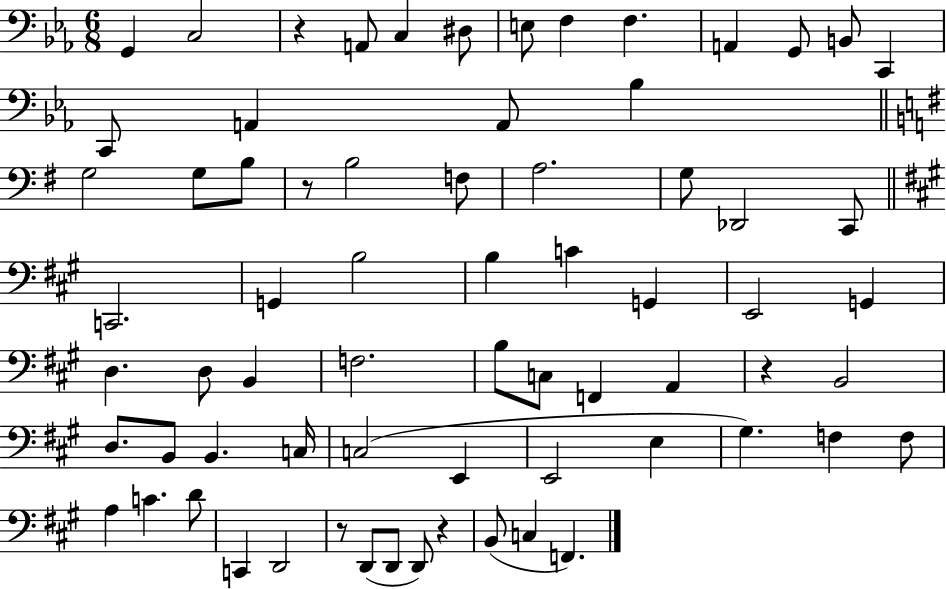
{
  \clef bass
  \numericTimeSignature
  \time 6/8
  \key ees \major
  g,4 c2 | r4 a,8 c4 dis8 | e8 f4 f4. | a,4 g,8 b,8 c,4 | \break c,8 a,4 a,8 bes4 | \bar "||" \break \key g \major g2 g8 b8 | r8 b2 f8 | a2. | g8 des,2 c,8 | \break \bar "||" \break \key a \major c,2. | g,4 b2 | b4 c'4 g,4 | e,2 g,4 | \break d4. d8 b,4 | f2. | b8 c8 f,4 a,4 | r4 b,2 | \break d8. b,8 b,4. c16 | c2( e,4 | e,2 e4 | gis4.) f4 f8 | \break a4 c'4. d'8 | c,4 d,2 | r8 d,8( d,8 d,8) r4 | b,8( c4 f,4.) | \break \bar "|."
}